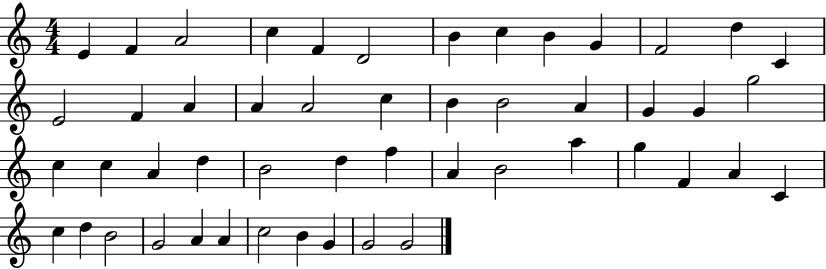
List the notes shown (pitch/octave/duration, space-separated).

E4/q F4/q A4/h C5/q F4/q D4/h B4/q C5/q B4/q G4/q F4/h D5/q C4/q E4/h F4/q A4/q A4/q A4/h C5/q B4/q B4/h A4/q G4/q G4/q G5/h C5/q C5/q A4/q D5/q B4/h D5/q F5/q A4/q B4/h A5/q G5/q F4/q A4/q C4/q C5/q D5/q B4/h G4/h A4/q A4/q C5/h B4/q G4/q G4/h G4/h